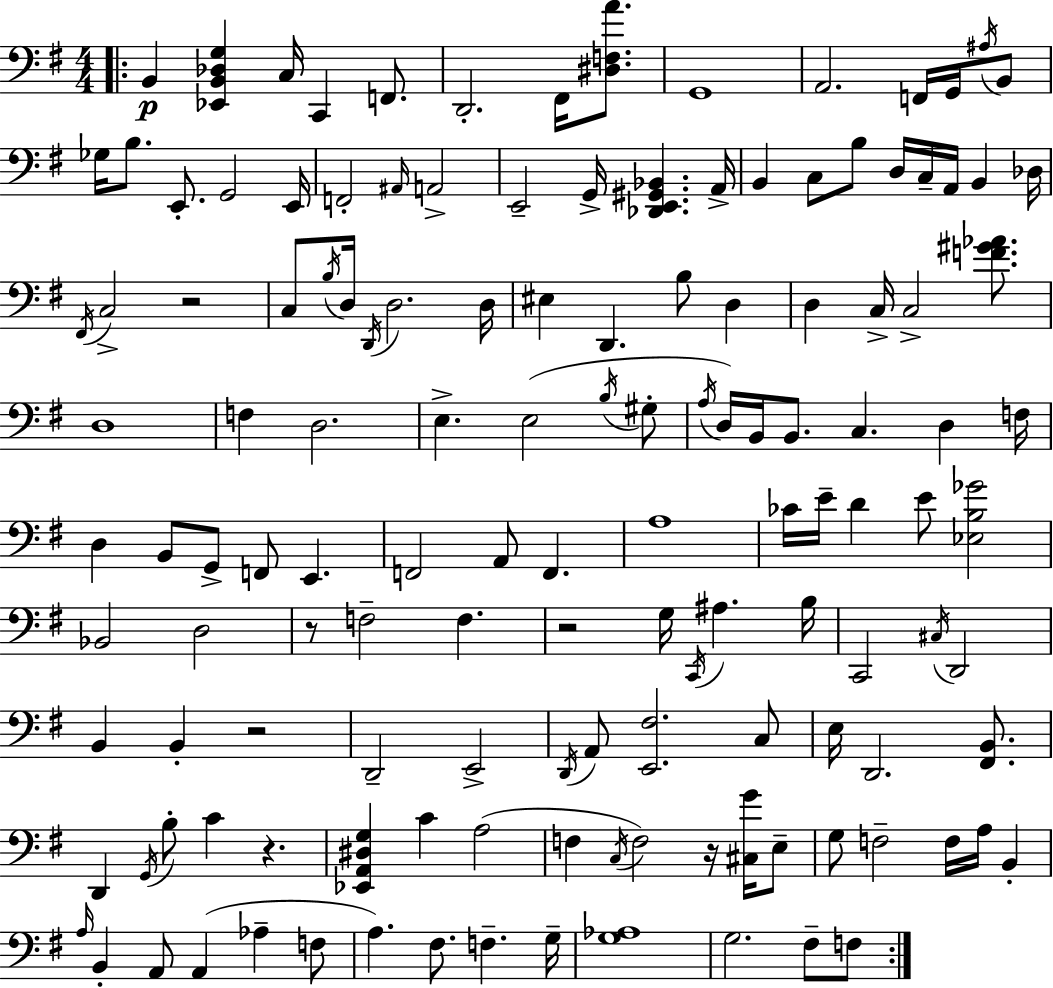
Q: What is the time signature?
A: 4/4